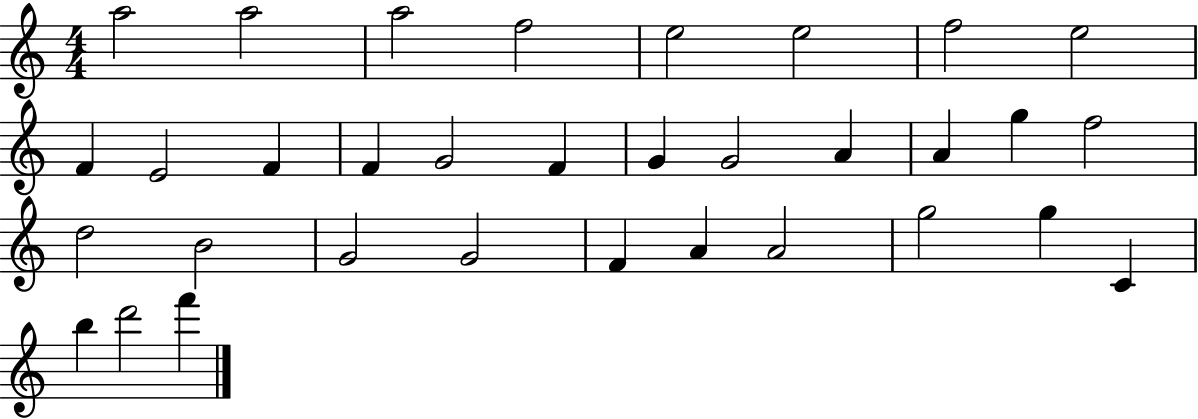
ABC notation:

X:1
T:
M:4/4
L:1/8
K:C
a4 a4 | a4 f4 | e4 e4 | f4 e4 |
F2 E4 F2 | F2 G4 F2 | G2 G4 A2 | A2 g2 f4 |
d4 B4 | G4 G4 | F2 A2 A4 | g4 g2 C2 |
b2 d'4 f'2 |]